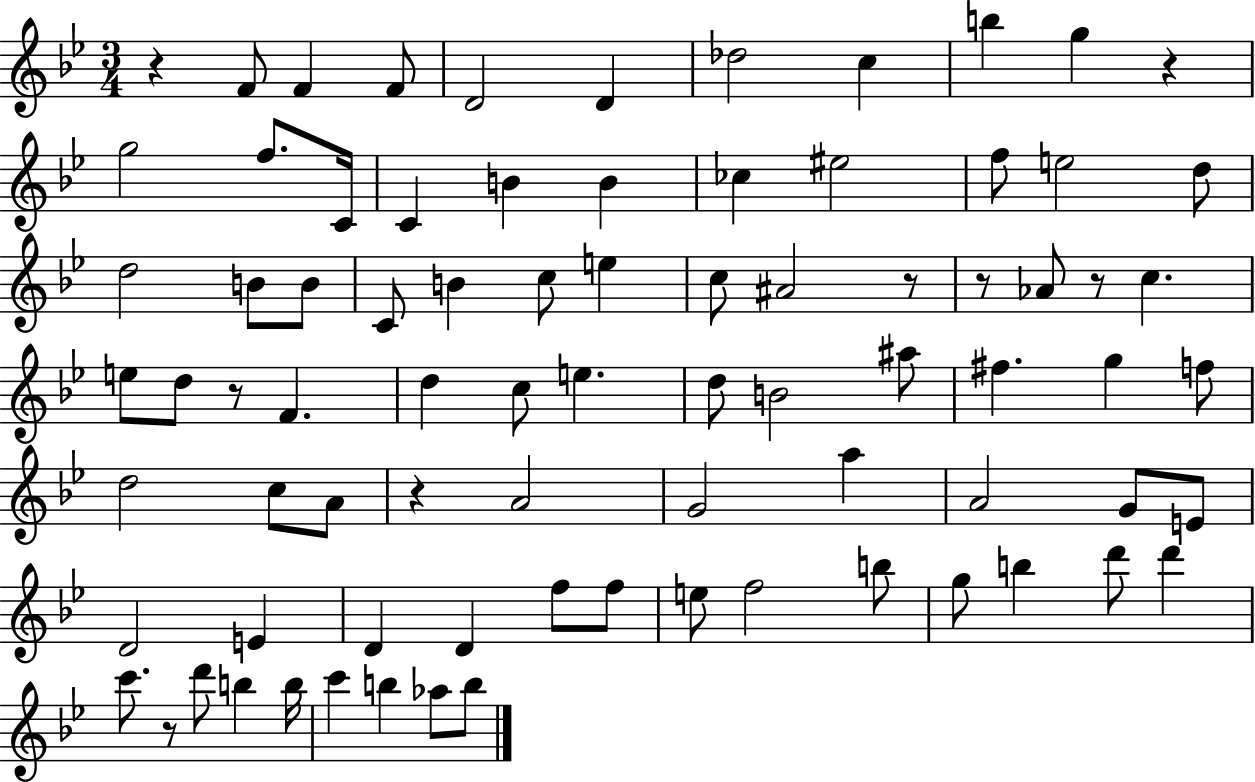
R/q F4/e F4/q F4/e D4/h D4/q Db5/h C5/q B5/q G5/q R/q G5/h F5/e. C4/s C4/q B4/q B4/q Cb5/q E#5/h F5/e E5/h D5/e D5/h B4/e B4/e C4/e B4/q C5/e E5/q C5/e A#4/h R/e R/e Ab4/e R/e C5/q. E5/e D5/e R/e F4/q. D5/q C5/e E5/q. D5/e B4/h A#5/e F#5/q. G5/q F5/e D5/h C5/e A4/e R/q A4/h G4/h A5/q A4/h G4/e E4/e D4/h E4/q D4/q D4/q F5/e F5/e E5/e F5/h B5/e G5/e B5/q D6/e D6/q C6/e. R/e D6/e B5/q B5/s C6/q B5/q Ab5/e B5/e